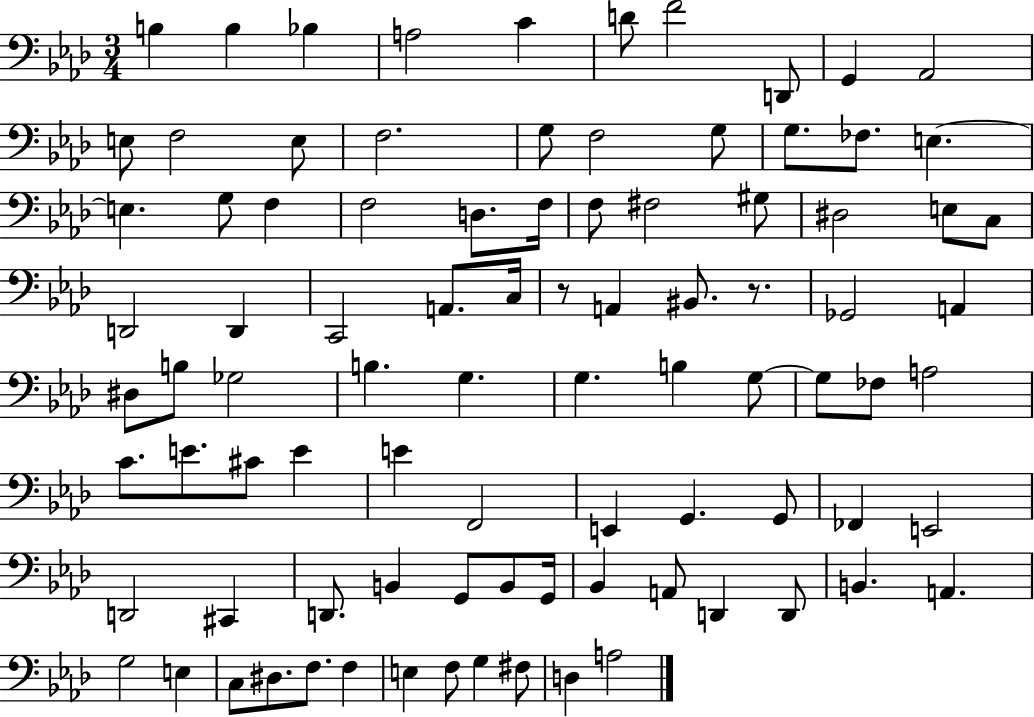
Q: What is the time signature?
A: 3/4